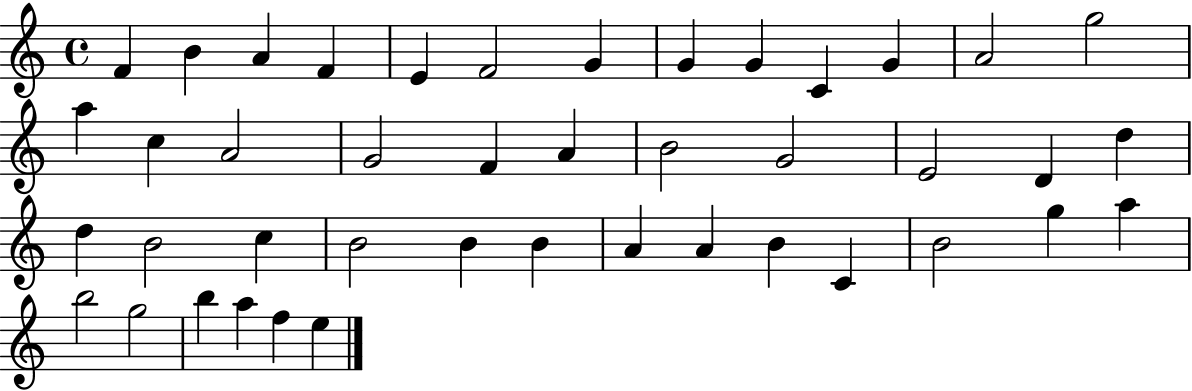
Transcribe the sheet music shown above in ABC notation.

X:1
T:
M:C
L:1/8
K:C
F2 B2 A2 F2 | E2 F4 G2 | G2 G2 C2 G2 | A4 g4 |
a2 c2 A4 | G4 F2 A2 | B4 G4 | E4 D2 d2 |
d2 B4 c2 | B4 B2 B2 | A2 A2 B2 C2 | B4 g2 a2 |
b4 g4 | b2 a2 f2 e2 |]